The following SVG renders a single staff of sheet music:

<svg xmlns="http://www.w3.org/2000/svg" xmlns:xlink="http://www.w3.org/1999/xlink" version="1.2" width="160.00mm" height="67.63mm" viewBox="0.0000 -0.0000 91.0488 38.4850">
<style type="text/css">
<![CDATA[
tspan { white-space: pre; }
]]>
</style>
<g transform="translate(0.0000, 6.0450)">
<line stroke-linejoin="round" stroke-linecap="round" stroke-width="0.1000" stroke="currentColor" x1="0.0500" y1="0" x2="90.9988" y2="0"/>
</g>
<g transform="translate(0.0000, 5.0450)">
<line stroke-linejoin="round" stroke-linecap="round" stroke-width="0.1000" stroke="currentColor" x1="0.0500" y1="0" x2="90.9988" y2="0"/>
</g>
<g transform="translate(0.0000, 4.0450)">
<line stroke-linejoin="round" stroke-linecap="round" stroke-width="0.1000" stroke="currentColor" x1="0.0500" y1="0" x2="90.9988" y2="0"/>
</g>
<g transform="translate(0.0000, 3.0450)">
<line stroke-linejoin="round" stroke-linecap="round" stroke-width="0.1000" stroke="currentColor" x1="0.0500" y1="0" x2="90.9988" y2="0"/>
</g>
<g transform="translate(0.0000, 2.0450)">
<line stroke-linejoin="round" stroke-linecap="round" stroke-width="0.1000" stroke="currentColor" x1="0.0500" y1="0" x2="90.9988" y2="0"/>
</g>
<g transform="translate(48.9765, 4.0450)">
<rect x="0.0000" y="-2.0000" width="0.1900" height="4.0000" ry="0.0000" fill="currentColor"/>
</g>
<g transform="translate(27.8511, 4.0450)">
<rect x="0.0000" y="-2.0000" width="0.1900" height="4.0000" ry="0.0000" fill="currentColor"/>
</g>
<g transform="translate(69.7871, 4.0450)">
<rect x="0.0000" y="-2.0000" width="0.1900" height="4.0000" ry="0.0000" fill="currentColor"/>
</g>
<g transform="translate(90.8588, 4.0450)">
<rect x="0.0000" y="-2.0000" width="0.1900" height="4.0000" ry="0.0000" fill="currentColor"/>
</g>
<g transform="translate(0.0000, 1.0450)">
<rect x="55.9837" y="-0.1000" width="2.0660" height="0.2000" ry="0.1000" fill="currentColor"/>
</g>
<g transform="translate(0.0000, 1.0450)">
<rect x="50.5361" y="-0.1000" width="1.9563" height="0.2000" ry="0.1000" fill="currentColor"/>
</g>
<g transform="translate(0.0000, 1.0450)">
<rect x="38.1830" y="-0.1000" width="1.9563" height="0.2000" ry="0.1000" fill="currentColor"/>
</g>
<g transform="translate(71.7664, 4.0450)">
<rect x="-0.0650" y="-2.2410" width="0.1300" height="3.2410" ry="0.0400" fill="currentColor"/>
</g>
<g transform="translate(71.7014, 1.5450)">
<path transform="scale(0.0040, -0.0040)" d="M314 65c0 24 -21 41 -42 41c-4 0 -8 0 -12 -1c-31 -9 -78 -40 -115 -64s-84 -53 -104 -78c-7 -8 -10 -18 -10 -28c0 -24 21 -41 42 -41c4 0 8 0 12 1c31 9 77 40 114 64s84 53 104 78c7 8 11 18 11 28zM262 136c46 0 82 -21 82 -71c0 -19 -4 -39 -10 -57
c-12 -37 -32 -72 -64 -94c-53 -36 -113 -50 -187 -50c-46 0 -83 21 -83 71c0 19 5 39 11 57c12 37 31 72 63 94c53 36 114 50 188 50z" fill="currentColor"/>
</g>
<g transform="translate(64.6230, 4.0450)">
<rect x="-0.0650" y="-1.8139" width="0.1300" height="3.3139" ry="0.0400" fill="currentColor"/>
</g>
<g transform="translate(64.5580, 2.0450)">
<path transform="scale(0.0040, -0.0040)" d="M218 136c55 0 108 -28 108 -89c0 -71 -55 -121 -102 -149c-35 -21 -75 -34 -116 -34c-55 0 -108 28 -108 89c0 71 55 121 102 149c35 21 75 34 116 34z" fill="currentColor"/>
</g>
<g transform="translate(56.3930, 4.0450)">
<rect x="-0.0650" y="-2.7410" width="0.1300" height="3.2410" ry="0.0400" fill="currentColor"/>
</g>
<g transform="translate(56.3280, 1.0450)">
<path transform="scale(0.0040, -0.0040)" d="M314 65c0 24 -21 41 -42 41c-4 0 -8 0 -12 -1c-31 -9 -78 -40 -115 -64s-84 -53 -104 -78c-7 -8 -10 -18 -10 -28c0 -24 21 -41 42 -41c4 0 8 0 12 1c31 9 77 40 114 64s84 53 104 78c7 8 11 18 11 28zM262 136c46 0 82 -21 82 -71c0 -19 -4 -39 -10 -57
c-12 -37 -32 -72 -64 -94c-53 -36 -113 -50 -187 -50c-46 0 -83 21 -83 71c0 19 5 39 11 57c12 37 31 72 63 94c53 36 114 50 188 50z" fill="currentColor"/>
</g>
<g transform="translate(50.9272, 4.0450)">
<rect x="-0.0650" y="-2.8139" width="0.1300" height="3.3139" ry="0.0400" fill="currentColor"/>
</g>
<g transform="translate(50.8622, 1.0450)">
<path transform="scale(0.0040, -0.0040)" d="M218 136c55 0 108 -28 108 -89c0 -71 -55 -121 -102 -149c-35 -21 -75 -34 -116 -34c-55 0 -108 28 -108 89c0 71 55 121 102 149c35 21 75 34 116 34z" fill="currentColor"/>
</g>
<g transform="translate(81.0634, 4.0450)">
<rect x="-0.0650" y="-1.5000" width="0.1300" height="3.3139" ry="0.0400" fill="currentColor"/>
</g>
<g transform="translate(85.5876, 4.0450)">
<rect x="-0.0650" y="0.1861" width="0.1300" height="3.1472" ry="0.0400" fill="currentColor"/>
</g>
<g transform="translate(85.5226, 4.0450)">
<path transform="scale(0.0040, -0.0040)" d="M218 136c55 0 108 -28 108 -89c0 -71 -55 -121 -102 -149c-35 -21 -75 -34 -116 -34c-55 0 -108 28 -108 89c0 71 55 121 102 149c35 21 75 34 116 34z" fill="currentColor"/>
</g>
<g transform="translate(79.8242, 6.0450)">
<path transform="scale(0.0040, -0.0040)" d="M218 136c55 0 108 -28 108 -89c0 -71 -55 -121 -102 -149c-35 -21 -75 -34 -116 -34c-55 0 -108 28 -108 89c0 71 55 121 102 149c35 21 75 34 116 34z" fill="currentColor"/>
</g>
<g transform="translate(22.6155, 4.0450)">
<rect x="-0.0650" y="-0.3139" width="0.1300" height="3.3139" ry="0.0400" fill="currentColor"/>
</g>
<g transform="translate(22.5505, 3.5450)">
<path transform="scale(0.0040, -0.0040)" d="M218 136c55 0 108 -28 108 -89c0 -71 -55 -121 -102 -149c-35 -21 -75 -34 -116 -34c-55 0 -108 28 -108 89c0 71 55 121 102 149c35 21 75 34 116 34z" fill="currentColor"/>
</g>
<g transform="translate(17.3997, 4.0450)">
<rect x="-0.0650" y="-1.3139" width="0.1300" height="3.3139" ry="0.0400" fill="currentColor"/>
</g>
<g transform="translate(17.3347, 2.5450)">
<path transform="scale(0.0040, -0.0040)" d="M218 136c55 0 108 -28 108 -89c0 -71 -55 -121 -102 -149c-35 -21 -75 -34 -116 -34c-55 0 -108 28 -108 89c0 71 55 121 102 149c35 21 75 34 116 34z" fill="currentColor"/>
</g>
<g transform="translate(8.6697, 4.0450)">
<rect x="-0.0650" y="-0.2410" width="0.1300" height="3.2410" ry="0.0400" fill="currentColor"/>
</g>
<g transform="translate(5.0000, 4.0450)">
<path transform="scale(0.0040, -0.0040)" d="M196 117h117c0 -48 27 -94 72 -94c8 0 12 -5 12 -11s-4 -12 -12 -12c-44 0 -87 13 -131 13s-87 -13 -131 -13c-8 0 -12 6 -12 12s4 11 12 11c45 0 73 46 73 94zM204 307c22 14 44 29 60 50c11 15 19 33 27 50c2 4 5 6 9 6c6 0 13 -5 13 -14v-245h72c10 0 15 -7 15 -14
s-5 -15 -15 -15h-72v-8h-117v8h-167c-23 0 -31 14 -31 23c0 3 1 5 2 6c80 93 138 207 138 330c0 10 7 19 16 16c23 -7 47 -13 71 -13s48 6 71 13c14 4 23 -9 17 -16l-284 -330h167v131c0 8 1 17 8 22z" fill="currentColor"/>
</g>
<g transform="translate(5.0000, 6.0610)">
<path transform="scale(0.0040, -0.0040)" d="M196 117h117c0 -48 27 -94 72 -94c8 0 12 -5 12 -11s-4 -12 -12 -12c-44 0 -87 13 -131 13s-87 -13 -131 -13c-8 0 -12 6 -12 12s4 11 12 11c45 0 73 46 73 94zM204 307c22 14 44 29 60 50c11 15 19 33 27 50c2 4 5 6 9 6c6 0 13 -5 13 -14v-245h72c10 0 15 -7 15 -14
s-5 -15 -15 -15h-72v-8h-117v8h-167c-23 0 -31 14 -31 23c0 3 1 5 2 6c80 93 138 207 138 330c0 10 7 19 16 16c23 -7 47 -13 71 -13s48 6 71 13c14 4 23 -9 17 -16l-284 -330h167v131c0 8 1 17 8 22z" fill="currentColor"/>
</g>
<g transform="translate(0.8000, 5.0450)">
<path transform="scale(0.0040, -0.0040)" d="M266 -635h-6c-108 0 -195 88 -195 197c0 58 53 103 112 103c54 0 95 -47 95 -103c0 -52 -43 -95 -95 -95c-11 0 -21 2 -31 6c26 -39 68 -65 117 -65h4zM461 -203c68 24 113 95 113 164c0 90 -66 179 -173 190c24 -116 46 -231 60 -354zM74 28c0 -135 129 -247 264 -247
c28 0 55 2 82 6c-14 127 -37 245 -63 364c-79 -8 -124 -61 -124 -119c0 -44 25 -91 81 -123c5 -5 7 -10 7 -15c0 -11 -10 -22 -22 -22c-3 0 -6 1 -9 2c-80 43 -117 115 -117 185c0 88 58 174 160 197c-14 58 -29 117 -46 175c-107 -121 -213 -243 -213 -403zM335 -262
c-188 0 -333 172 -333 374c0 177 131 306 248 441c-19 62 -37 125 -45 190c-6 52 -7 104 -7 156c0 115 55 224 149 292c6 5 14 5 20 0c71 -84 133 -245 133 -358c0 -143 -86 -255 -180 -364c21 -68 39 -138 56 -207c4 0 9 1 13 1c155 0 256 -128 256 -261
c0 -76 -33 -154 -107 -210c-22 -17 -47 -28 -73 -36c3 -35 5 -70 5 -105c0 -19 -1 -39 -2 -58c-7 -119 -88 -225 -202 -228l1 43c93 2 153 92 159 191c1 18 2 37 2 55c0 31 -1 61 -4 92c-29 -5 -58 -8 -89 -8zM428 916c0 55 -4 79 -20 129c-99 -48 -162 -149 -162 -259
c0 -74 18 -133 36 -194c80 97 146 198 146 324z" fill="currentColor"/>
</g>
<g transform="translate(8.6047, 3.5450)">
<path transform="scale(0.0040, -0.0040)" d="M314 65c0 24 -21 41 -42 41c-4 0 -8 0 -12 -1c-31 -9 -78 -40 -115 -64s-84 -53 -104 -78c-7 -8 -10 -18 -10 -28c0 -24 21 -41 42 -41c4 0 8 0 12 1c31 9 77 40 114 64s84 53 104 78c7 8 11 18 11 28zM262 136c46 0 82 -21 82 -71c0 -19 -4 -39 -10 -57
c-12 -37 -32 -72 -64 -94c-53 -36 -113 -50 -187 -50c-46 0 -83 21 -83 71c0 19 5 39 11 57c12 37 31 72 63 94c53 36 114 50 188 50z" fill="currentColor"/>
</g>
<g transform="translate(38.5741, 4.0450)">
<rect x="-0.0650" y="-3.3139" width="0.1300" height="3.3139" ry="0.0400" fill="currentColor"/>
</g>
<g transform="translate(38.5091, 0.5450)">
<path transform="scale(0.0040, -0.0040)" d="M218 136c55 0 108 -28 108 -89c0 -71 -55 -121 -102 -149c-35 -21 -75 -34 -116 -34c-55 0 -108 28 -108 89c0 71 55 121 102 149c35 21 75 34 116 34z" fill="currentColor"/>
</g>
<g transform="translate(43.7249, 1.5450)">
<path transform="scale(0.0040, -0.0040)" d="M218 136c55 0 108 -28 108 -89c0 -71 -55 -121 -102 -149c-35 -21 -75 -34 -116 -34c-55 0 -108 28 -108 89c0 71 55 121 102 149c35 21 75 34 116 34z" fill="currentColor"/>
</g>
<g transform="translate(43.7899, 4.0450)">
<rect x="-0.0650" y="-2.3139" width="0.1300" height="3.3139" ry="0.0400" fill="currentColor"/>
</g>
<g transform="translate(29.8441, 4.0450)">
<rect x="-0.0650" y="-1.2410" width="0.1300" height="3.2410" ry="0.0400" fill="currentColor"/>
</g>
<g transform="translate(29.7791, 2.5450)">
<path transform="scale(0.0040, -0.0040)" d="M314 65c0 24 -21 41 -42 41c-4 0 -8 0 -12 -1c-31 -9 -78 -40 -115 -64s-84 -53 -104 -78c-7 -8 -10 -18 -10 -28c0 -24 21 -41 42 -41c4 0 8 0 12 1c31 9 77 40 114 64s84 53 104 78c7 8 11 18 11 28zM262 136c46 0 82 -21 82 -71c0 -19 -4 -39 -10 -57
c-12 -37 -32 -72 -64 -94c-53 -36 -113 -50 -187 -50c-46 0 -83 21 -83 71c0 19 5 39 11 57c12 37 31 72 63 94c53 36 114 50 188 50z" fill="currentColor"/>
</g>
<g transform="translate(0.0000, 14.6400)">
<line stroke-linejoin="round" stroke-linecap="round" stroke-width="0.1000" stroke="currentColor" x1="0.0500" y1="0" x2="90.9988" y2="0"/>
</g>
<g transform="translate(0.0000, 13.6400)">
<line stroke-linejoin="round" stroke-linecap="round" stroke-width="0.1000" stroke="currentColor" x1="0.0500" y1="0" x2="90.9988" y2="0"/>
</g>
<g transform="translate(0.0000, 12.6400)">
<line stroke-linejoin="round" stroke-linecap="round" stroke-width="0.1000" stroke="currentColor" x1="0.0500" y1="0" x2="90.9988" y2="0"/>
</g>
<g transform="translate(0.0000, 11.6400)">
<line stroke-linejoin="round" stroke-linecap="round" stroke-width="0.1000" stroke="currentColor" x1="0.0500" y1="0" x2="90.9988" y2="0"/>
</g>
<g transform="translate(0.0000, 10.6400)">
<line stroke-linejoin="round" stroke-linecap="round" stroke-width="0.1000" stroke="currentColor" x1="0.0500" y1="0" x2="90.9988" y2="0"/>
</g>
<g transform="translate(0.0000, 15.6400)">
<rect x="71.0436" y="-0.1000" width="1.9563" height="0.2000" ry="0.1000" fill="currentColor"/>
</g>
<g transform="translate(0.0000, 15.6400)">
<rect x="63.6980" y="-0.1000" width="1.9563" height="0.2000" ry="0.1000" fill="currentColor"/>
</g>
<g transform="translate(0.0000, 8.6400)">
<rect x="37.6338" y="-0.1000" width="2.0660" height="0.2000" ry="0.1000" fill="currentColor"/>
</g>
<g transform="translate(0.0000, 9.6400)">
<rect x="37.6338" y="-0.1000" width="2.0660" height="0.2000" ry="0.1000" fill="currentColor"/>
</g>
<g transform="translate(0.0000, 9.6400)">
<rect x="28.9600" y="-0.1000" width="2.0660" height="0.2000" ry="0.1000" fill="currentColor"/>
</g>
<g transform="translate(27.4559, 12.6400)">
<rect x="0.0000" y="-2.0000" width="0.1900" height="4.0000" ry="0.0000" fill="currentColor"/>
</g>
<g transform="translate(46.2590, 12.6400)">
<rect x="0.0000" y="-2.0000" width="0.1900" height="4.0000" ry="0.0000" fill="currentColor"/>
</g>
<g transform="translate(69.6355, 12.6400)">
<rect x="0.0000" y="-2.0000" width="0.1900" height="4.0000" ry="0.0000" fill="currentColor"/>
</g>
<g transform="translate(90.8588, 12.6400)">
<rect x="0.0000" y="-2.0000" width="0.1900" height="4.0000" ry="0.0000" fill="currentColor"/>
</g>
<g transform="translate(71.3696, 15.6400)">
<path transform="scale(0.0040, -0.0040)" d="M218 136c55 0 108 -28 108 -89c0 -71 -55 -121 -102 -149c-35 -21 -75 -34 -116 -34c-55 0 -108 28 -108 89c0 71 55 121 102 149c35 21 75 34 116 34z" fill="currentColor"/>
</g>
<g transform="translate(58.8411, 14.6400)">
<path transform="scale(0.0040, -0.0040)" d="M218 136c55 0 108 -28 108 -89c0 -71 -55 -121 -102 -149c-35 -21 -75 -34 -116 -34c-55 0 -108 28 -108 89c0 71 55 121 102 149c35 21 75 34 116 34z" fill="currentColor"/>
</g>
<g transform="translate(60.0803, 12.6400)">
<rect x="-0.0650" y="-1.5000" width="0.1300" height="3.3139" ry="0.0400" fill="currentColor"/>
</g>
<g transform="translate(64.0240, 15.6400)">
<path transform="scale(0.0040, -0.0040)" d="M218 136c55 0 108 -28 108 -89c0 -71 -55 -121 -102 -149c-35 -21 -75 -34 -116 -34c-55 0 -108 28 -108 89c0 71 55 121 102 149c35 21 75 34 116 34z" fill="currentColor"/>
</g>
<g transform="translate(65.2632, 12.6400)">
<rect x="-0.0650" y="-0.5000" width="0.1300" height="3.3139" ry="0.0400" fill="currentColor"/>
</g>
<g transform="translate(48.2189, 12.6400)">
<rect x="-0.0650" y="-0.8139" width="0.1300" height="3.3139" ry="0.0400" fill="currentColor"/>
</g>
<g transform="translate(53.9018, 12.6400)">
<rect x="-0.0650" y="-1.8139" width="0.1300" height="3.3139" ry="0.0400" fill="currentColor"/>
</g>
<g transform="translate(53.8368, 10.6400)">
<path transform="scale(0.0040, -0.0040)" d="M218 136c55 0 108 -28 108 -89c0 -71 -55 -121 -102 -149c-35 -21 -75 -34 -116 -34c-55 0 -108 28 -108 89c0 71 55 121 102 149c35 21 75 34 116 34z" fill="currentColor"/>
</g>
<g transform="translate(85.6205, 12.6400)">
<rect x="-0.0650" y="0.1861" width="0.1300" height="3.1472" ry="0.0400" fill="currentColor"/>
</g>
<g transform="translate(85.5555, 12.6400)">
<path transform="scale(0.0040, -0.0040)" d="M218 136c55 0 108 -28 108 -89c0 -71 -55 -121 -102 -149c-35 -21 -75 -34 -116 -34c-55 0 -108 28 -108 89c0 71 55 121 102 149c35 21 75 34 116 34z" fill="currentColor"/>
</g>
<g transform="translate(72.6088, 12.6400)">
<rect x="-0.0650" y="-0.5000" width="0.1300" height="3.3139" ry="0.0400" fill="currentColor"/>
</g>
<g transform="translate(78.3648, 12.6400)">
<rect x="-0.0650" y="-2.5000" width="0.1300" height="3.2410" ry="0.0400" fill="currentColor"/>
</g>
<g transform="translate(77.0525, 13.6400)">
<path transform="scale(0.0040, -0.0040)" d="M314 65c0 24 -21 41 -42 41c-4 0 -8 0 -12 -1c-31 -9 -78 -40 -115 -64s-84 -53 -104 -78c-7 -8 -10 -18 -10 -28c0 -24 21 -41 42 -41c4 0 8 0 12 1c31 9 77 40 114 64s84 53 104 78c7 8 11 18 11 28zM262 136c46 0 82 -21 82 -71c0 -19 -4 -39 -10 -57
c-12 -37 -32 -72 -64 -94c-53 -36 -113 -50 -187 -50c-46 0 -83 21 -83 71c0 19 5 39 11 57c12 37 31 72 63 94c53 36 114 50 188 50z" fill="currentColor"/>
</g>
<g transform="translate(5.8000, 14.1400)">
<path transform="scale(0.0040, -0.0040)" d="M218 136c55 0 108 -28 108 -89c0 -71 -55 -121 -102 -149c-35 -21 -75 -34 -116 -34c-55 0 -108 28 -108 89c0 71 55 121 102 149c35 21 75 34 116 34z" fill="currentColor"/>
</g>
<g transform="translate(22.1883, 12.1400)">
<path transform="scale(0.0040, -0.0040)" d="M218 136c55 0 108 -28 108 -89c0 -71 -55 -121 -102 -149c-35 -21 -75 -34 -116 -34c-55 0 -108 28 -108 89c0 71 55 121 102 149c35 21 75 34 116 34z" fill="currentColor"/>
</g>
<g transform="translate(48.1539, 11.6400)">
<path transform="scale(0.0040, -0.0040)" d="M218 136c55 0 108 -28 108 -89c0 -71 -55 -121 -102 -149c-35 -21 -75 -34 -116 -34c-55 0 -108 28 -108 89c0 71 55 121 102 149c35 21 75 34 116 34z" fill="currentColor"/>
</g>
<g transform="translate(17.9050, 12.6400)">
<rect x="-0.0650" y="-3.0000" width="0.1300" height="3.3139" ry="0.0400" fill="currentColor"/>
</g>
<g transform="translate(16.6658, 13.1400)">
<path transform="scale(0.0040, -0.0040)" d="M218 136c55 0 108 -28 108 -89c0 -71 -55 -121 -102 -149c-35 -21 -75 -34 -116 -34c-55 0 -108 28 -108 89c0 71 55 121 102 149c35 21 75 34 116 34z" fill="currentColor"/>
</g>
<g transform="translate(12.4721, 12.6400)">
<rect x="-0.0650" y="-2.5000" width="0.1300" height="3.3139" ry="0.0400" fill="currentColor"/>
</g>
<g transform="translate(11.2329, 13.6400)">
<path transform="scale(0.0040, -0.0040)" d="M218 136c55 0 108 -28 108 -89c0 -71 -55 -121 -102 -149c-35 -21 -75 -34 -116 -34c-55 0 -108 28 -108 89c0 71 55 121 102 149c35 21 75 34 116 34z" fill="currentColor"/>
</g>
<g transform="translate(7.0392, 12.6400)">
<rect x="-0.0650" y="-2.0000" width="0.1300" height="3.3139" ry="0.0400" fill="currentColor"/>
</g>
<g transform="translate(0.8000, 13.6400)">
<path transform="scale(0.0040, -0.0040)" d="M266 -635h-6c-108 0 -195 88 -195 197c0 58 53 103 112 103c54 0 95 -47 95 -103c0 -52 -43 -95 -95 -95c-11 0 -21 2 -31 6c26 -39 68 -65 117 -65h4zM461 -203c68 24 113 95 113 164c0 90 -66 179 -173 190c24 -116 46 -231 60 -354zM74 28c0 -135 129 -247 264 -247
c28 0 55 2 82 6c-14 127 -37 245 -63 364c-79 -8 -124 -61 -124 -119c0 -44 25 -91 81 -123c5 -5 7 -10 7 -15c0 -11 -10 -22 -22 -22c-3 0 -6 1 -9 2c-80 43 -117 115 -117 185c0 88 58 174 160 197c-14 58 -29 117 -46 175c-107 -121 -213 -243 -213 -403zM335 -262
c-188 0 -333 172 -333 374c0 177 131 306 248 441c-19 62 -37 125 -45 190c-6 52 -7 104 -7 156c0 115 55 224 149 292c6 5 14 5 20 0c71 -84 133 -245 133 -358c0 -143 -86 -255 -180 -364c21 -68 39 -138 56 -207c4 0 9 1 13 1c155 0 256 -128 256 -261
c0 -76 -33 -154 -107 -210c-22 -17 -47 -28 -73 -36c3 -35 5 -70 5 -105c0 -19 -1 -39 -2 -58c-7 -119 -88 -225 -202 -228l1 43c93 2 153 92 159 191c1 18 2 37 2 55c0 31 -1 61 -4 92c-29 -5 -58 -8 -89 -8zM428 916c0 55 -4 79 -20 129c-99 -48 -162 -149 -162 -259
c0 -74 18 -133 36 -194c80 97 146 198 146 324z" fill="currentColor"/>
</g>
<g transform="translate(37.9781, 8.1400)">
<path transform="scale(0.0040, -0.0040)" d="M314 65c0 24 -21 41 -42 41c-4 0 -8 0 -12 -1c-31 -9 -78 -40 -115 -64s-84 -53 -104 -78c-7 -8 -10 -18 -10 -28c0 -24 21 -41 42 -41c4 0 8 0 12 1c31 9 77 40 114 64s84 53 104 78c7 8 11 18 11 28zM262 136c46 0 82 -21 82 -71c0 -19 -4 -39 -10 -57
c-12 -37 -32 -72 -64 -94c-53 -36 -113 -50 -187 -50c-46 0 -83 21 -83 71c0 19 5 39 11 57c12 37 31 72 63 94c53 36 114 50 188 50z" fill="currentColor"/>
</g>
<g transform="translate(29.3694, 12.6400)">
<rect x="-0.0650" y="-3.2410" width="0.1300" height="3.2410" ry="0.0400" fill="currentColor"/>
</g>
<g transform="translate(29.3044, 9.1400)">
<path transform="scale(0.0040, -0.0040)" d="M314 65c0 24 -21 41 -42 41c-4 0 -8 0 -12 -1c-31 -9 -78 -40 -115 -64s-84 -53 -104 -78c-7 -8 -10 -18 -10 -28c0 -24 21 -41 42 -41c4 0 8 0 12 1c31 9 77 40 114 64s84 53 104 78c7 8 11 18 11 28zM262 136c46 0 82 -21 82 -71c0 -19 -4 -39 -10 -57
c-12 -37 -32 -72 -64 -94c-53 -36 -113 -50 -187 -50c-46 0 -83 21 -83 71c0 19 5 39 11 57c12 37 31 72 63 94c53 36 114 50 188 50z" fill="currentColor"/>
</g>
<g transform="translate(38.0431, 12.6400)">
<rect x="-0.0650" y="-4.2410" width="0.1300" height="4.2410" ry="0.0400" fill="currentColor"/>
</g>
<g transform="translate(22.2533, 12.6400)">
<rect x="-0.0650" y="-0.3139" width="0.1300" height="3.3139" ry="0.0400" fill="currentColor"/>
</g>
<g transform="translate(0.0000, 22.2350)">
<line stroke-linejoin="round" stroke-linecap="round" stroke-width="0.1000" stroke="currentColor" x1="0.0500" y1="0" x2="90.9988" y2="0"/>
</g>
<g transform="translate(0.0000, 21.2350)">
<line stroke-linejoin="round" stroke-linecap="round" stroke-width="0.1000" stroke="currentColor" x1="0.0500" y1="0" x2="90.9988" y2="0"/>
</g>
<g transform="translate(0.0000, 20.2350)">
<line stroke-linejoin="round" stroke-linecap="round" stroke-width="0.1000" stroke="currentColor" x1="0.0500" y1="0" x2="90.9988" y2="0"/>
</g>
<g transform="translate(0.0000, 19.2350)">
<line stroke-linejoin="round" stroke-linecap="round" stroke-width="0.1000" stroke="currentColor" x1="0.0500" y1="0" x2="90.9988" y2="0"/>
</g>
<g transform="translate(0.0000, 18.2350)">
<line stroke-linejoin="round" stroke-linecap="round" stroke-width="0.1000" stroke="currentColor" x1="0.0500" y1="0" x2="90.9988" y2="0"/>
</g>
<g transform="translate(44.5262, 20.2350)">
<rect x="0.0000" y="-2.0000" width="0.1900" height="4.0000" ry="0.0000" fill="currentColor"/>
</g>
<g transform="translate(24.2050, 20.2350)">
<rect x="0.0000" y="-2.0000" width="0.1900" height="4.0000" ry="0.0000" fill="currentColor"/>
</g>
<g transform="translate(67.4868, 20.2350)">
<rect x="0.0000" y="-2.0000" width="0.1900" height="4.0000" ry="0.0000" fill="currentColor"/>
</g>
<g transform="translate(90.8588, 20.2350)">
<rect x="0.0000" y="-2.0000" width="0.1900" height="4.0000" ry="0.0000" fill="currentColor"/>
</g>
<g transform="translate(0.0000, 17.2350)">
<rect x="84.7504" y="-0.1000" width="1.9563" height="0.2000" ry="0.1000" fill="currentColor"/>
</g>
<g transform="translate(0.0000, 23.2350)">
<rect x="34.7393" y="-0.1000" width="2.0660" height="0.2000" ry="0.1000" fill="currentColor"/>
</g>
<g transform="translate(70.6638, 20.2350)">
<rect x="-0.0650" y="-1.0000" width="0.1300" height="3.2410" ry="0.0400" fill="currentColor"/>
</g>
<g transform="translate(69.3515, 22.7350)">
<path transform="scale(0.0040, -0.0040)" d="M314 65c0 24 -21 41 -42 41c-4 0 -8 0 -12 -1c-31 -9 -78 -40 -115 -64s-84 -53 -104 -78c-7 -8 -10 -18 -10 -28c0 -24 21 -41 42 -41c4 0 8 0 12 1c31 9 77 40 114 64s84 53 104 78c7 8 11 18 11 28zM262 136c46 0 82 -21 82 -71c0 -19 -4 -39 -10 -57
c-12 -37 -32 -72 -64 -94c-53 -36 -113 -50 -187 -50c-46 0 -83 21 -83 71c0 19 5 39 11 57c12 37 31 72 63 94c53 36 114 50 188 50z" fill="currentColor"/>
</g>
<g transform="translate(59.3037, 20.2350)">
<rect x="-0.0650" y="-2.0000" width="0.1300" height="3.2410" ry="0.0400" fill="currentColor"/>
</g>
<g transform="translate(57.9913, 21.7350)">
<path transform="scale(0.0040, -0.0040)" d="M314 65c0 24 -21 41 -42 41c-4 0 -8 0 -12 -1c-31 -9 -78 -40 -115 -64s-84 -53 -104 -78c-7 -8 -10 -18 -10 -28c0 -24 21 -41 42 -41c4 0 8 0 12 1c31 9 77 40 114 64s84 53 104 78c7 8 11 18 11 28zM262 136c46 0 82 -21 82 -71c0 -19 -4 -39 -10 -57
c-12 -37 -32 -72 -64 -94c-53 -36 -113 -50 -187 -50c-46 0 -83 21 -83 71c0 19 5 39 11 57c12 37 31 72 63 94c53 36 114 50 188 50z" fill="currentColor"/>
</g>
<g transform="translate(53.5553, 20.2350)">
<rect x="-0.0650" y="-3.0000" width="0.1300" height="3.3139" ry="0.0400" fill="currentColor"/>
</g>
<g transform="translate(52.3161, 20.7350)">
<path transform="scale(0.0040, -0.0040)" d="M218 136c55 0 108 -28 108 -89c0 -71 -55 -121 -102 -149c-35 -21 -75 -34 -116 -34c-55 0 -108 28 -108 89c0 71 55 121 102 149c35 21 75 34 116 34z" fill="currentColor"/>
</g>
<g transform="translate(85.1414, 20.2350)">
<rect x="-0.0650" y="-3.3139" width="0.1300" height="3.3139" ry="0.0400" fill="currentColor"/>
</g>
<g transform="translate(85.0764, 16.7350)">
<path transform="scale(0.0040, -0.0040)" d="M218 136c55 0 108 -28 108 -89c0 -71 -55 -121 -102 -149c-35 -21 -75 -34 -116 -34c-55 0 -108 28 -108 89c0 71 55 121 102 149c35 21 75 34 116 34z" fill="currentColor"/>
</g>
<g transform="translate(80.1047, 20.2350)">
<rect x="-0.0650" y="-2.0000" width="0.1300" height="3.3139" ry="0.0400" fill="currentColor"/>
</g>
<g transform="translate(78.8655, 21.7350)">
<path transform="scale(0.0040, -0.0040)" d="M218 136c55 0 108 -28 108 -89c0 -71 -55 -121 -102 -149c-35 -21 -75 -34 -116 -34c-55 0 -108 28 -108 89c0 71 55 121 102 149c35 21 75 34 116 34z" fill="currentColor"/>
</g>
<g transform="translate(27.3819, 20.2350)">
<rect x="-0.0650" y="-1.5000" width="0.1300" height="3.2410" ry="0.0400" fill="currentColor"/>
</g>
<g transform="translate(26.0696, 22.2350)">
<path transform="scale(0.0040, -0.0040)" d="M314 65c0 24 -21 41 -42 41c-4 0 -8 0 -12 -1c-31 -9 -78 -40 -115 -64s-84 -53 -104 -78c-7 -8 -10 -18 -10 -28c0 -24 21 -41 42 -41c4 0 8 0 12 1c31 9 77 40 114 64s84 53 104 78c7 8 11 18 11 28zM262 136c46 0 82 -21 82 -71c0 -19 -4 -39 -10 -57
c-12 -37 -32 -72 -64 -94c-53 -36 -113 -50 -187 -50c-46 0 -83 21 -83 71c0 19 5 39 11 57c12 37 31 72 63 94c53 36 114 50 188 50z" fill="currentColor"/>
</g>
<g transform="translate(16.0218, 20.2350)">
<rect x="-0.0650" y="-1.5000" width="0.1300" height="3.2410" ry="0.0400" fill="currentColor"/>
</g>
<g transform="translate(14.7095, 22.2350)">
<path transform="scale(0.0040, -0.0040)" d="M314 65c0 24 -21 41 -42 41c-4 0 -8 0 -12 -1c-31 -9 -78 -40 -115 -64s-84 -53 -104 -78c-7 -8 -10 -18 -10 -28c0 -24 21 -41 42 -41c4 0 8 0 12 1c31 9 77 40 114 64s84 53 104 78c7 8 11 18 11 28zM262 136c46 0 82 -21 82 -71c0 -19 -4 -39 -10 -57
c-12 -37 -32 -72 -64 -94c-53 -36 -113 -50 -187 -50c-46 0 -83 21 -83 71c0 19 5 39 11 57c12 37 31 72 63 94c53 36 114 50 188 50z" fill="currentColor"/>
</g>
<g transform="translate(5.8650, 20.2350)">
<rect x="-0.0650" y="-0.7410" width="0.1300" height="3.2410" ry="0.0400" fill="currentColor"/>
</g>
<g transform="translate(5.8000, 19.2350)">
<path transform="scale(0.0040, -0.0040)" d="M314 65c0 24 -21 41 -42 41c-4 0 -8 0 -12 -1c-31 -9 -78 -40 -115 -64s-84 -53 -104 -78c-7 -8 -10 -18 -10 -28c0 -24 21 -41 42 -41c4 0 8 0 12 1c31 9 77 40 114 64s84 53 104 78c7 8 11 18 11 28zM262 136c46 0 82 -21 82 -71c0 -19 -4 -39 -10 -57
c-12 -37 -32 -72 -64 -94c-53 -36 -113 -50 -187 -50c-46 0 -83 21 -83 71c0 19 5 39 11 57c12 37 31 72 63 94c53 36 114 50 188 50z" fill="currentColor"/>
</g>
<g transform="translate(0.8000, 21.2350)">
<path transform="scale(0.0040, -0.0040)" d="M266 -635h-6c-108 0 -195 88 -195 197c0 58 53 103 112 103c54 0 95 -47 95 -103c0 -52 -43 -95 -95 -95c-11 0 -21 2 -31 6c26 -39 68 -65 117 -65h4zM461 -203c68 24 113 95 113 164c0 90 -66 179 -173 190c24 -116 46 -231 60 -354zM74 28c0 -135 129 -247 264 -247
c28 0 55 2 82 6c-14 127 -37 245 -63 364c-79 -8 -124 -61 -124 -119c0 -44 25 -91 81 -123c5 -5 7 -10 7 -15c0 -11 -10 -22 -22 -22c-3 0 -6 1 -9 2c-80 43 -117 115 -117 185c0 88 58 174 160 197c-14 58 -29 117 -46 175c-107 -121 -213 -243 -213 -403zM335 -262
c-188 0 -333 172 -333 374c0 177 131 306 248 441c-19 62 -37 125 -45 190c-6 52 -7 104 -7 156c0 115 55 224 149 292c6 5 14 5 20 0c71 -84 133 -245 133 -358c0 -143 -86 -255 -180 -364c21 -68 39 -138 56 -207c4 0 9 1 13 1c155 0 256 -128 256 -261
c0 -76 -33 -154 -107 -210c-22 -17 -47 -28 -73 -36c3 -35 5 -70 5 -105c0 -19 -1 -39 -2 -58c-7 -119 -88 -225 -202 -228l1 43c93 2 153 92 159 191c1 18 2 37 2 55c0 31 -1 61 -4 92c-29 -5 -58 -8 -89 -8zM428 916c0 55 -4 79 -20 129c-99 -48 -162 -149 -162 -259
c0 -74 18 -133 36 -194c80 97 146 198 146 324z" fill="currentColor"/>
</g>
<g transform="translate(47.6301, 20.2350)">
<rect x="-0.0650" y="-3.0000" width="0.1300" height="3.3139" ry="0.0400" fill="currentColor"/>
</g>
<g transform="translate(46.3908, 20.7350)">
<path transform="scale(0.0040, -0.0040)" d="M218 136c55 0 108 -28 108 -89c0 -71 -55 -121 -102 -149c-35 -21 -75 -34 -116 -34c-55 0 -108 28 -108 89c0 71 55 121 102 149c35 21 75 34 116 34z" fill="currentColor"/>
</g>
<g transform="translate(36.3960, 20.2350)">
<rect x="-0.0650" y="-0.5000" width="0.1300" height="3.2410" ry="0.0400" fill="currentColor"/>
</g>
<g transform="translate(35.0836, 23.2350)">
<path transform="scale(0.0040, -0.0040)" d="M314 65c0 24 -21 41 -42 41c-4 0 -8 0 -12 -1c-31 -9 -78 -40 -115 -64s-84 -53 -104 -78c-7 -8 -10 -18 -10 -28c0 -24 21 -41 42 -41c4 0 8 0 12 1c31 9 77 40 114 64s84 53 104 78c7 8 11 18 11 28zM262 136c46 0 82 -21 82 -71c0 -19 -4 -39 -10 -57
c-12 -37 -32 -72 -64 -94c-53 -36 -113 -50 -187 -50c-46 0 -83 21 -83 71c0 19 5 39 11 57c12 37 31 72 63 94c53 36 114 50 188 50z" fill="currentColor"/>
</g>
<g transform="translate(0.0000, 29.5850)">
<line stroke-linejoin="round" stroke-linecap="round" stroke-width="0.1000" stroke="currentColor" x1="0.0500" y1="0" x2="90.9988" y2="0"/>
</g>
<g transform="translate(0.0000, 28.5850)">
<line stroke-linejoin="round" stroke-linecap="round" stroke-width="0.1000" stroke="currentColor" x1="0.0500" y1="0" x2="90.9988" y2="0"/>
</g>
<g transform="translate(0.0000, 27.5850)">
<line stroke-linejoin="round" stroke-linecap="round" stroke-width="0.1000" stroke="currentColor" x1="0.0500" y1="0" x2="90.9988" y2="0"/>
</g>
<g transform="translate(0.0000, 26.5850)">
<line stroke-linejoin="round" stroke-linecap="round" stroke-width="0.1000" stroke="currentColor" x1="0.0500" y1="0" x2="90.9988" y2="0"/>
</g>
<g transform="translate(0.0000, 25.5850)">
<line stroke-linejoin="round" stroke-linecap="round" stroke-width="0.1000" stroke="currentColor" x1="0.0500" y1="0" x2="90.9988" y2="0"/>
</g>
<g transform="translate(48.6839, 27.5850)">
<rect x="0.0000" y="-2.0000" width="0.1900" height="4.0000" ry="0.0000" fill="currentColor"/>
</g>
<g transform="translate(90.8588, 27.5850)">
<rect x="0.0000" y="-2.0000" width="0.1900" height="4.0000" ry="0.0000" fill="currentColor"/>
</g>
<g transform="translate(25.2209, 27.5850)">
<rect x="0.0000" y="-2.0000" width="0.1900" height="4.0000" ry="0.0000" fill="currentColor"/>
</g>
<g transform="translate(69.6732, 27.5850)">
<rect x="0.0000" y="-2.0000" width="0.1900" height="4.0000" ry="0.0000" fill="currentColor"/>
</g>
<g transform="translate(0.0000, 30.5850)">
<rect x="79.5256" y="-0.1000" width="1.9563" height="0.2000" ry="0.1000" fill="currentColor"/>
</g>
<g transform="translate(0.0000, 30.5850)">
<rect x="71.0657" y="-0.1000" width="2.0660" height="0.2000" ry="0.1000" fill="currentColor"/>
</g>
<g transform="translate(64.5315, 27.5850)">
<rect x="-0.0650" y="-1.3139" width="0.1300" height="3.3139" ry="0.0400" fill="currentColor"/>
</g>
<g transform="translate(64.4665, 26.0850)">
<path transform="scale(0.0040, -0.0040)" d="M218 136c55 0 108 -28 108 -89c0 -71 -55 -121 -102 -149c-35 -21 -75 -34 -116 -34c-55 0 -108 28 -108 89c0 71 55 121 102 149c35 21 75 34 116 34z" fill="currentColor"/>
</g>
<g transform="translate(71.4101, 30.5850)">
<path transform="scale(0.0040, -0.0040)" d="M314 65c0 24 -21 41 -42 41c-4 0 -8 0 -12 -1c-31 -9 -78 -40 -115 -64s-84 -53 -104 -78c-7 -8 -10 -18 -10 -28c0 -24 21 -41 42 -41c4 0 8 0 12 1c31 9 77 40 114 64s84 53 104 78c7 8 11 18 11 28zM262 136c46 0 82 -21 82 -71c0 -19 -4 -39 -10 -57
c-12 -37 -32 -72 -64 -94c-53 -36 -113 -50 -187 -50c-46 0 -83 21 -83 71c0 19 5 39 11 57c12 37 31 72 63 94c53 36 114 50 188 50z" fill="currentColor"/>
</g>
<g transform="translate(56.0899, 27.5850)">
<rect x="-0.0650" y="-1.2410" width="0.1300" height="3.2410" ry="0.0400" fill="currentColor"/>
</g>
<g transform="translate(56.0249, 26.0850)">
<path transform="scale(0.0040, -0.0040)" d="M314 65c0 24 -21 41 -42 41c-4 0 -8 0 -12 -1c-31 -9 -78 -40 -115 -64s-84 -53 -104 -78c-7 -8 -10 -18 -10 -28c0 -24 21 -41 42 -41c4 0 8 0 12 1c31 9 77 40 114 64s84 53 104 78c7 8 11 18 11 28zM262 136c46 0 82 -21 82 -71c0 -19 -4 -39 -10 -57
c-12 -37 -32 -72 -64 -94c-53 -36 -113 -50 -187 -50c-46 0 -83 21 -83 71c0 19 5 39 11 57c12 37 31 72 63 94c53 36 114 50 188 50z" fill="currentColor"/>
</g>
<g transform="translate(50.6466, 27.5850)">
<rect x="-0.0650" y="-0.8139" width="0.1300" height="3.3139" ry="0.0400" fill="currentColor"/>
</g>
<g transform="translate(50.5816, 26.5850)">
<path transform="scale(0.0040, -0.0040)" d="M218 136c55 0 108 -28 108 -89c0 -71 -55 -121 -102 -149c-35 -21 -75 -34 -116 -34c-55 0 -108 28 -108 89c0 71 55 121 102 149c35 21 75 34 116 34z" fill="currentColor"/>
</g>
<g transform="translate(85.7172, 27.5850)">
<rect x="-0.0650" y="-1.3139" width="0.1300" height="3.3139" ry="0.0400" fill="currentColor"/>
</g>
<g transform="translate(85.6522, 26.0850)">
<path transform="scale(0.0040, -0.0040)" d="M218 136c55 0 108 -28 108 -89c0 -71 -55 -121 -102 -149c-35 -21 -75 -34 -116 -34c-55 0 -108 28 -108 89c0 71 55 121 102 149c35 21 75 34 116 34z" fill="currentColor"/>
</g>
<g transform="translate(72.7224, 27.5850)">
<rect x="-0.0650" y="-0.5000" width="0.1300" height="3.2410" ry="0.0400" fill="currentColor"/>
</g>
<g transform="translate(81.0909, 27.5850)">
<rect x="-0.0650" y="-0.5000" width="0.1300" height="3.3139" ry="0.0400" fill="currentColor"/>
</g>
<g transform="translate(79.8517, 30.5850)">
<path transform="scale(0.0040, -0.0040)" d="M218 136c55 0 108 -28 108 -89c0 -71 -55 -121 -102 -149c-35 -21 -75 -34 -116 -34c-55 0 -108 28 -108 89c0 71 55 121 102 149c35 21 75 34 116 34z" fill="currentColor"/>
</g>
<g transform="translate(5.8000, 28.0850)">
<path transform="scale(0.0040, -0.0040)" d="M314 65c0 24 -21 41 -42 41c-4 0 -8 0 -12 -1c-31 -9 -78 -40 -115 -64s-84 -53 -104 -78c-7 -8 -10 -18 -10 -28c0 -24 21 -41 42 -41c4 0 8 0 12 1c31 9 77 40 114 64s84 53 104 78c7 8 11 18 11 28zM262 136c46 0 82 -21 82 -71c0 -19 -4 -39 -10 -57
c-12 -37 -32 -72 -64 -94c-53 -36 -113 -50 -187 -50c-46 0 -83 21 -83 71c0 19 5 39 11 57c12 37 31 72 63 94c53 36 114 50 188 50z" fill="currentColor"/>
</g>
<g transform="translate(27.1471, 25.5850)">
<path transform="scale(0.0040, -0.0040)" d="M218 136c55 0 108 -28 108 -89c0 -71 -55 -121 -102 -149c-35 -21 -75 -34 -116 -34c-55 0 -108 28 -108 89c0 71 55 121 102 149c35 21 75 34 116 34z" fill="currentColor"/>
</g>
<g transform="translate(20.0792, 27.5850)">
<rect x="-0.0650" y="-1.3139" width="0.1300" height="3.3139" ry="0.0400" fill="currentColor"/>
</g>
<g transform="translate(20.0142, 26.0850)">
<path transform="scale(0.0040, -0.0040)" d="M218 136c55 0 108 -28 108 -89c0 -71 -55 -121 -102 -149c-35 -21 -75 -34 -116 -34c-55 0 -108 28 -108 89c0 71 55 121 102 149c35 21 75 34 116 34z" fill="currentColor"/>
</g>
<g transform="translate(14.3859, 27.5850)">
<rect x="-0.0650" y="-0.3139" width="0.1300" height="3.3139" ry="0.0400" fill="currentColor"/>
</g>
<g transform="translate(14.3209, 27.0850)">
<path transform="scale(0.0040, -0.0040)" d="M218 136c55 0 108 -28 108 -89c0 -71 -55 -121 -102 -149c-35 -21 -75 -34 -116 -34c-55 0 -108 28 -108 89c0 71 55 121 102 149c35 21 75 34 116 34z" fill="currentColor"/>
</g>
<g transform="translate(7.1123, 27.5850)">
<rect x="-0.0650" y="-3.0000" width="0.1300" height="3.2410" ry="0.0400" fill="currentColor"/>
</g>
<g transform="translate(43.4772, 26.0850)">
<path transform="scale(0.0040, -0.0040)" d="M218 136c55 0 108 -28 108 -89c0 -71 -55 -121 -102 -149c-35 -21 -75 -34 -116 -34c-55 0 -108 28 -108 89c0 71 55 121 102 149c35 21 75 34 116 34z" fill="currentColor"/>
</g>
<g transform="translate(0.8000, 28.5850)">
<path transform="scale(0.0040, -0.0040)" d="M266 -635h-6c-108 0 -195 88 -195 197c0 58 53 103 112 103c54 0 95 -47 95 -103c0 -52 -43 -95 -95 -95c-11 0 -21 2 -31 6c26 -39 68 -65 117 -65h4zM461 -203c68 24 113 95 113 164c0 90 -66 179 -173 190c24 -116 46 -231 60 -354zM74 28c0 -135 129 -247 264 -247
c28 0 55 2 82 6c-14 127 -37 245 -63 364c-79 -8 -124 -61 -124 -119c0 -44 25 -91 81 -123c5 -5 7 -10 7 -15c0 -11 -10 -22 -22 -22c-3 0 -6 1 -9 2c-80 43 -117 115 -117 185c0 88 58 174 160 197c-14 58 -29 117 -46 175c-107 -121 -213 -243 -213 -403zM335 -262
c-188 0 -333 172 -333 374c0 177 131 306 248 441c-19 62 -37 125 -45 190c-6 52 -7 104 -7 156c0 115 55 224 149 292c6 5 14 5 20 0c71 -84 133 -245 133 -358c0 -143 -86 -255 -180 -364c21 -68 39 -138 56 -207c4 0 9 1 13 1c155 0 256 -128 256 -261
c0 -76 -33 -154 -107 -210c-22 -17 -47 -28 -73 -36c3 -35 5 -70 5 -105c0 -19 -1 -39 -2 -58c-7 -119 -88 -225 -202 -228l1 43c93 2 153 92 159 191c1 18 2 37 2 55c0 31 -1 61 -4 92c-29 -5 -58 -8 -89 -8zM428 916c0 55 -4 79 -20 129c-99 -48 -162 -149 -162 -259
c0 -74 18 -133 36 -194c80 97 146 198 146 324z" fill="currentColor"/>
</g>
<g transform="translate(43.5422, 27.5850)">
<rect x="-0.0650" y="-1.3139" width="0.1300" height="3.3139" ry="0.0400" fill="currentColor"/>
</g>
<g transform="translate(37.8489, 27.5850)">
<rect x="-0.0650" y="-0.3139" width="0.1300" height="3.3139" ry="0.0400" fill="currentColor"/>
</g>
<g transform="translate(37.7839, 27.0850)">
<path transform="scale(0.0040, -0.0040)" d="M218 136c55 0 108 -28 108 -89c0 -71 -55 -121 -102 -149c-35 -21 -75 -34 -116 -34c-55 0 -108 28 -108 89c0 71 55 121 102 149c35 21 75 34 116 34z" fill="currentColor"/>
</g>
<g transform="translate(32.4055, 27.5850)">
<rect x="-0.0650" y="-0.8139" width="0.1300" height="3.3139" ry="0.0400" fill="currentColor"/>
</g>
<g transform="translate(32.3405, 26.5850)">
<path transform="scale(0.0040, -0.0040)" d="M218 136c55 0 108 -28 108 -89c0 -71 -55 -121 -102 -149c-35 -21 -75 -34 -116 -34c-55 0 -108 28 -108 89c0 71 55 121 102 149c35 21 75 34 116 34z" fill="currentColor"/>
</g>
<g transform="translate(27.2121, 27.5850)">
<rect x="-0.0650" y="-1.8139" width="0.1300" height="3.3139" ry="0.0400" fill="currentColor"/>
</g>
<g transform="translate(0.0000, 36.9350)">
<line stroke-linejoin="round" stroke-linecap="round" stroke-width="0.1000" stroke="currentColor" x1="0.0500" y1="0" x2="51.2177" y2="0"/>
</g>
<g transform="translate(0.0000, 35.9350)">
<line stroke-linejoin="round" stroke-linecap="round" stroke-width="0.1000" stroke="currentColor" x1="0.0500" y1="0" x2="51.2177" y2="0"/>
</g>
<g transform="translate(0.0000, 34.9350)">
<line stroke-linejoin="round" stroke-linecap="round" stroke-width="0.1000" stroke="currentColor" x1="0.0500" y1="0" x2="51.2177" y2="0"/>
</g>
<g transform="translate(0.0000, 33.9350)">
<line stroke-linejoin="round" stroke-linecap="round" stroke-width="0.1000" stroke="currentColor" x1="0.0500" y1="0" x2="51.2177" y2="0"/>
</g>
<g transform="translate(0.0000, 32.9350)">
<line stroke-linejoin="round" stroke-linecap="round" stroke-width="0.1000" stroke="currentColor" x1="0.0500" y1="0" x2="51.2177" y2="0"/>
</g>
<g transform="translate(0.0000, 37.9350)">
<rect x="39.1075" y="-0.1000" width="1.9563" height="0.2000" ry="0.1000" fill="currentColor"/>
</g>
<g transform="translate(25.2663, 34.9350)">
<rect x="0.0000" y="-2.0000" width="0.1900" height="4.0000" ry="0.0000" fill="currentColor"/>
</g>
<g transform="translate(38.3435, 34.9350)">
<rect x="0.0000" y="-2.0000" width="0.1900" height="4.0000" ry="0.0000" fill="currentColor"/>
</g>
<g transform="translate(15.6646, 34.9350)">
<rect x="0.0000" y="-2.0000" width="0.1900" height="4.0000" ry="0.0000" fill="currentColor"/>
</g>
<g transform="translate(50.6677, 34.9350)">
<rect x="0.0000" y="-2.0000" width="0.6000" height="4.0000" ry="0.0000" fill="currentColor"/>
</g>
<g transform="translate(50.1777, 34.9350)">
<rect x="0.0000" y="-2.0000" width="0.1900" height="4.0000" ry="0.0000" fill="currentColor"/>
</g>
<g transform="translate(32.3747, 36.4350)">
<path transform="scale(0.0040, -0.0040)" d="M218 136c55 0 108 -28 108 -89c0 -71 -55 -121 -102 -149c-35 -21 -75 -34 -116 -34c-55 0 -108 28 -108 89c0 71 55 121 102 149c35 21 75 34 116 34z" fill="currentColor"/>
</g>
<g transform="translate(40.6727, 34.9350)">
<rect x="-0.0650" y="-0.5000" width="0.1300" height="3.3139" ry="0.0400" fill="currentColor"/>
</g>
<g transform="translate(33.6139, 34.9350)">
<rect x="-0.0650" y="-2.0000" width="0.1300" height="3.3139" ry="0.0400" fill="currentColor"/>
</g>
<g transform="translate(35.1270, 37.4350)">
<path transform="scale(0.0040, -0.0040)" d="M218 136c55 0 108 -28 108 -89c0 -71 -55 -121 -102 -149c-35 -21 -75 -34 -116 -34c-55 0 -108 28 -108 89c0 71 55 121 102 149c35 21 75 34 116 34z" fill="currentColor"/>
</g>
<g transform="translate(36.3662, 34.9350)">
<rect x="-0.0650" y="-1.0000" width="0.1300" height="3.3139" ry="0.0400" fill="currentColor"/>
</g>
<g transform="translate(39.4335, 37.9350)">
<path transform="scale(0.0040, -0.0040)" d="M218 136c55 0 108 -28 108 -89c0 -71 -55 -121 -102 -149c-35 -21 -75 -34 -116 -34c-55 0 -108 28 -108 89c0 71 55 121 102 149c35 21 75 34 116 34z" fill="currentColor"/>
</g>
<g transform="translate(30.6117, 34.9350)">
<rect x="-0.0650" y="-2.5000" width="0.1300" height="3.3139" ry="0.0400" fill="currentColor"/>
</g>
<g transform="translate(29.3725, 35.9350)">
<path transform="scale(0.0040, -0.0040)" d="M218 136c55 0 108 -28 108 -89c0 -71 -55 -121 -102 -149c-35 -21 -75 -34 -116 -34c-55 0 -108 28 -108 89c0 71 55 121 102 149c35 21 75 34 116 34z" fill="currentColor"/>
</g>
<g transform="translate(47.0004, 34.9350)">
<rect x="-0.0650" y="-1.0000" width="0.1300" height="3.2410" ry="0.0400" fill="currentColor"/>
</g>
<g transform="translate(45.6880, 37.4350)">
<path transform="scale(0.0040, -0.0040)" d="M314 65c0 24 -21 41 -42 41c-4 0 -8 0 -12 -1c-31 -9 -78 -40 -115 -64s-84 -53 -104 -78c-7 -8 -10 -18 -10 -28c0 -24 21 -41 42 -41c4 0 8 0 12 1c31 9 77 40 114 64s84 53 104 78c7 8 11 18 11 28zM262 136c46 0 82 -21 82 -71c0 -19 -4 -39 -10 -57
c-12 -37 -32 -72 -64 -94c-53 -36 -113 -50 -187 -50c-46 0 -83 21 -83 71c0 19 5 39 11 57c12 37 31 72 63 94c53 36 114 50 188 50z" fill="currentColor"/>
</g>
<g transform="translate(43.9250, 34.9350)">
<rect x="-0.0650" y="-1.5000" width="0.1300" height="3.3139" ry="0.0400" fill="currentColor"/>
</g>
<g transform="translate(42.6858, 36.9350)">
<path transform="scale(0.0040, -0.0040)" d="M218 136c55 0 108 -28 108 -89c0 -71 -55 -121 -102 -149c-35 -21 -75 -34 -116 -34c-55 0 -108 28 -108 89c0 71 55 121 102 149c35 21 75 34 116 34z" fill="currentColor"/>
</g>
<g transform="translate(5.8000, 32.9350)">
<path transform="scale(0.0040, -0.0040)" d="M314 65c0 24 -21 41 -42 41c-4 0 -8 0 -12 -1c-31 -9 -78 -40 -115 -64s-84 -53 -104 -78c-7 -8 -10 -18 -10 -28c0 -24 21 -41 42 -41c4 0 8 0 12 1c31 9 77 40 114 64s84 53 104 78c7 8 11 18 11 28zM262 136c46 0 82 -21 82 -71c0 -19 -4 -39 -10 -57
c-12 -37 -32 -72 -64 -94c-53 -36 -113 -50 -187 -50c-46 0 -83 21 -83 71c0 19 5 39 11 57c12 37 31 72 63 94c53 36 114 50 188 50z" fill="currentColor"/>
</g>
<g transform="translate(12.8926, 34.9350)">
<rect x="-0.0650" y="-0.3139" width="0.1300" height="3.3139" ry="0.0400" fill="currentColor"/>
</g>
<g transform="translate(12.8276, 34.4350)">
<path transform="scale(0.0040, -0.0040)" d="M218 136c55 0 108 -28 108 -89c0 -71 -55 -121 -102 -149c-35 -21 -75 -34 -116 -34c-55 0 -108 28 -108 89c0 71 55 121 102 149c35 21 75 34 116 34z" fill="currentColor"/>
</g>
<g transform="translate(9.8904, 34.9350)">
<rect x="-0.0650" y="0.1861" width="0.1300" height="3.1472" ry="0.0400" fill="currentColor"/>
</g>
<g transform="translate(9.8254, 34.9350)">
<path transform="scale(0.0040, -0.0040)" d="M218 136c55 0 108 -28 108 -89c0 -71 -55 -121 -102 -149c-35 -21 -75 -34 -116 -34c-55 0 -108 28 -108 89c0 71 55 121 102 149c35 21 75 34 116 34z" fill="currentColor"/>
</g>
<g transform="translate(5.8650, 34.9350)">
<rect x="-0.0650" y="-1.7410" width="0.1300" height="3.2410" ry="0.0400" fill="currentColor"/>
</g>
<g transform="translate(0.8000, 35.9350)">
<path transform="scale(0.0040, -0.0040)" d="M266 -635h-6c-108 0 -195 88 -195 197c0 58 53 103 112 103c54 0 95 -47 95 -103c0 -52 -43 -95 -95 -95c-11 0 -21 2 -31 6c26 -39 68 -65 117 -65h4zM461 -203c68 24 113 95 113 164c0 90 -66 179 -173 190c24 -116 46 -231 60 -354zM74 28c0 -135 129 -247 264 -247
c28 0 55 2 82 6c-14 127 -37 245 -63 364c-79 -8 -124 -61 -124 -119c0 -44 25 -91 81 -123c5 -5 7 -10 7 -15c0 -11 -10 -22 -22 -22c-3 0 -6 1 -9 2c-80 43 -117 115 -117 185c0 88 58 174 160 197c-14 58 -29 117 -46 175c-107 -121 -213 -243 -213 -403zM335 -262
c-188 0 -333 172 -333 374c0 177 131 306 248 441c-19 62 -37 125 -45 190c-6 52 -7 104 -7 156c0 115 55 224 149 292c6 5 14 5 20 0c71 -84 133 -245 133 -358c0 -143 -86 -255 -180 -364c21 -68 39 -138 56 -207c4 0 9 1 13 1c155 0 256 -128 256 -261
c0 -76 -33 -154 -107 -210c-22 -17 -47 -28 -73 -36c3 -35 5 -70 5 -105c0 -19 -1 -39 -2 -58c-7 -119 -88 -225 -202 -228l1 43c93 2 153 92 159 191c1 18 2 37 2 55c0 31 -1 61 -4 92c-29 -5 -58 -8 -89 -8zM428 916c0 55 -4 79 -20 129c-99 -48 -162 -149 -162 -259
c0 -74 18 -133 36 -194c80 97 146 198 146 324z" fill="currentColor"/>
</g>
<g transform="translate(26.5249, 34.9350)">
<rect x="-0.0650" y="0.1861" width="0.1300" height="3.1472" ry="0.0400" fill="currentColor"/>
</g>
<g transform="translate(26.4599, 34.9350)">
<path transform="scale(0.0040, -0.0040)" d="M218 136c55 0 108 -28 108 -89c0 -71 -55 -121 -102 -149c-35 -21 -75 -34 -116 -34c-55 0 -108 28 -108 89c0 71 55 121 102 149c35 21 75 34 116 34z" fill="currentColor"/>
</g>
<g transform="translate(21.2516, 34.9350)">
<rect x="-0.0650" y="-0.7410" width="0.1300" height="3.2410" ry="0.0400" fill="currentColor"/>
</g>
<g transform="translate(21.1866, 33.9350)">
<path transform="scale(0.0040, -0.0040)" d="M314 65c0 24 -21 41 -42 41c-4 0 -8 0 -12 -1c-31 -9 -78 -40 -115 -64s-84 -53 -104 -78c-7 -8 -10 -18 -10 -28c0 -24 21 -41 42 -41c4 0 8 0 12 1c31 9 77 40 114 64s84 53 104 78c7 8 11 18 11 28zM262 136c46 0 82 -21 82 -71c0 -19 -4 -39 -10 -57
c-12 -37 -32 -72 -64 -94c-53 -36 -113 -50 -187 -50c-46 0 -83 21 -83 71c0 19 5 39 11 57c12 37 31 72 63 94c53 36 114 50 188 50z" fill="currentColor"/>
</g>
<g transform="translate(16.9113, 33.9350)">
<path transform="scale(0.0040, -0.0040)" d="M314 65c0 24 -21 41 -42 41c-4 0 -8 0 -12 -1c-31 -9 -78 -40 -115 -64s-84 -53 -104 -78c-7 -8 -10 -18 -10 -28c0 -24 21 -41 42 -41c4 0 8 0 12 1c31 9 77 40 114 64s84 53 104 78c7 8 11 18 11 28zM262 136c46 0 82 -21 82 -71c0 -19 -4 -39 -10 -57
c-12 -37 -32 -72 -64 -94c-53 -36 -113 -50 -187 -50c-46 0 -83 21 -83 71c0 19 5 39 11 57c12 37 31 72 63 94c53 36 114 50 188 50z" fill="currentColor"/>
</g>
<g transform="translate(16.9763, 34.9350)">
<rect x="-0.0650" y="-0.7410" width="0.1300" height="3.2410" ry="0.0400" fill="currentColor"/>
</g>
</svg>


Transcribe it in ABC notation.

X:1
T:
M:4/4
L:1/8
K:C
c4 e2 c2 | e4 b2 g2 | a2 a4 f2 | g4 E2 B2 |
F2 G2 A2 c2 | b4 d'4 | d2 f2 E2 C2 | C2 G4 B2 |
d4 E4 | E4 C4 | A2 A2 F4 | D4 F2 b2 |
A4 c2 e2 | f2 d2 c2 e2 | d2 e4 e2 | C4 C2 e2 |
f4 B2 c2 | d4 d4 | B2 G2 F2 D2 | C2 E2 D4 |]